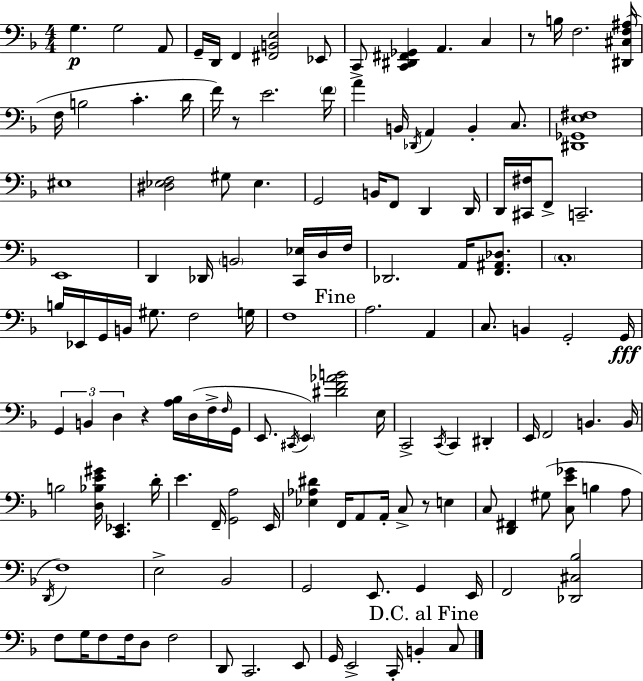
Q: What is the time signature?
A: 4/4